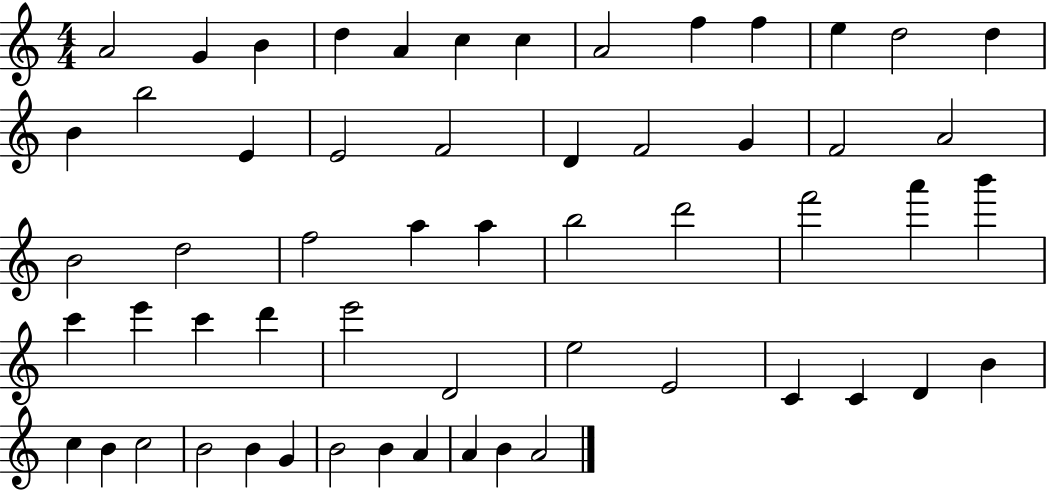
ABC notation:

X:1
T:
M:4/4
L:1/8
K:C
A4 G2 B2 | d2 A2 c2 c2 | A4 f2 f2 | e2 d4 d2 |
B2 b4 E2 | E4 F4 | D2 F4 G2 | F4 A4 |
B4 d4 | f4 a2 a2 | b4 d'4 | f'4 a'2 b'2 |
c'2 e'2 c'2 d'2 | e'4 D4 | e4 E4 | C2 C2 D2 B2 |
c2 B2 c4 | B4 B2 G2 | B4 B2 A2 | A2 B2 A4 |]